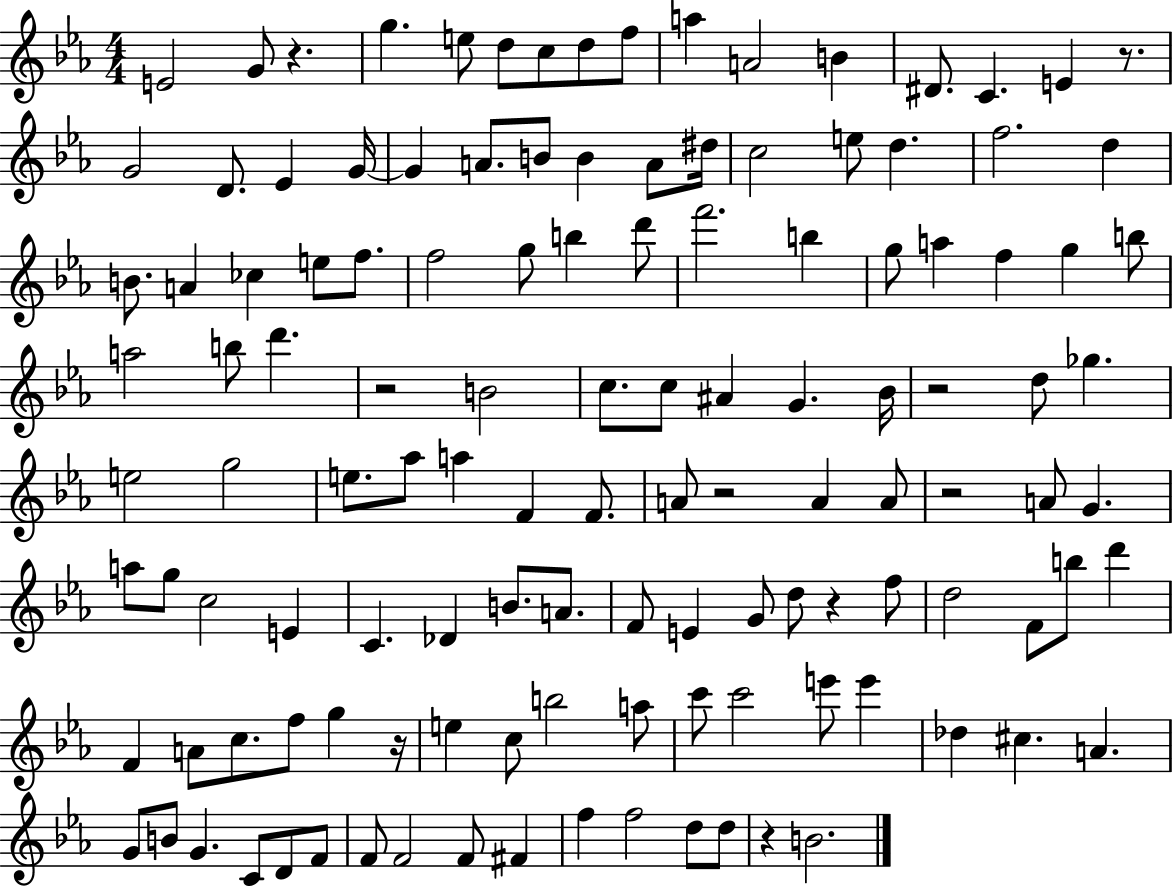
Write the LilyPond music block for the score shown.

{
  \clef treble
  \numericTimeSignature
  \time 4/4
  \key ees \major
  e'2 g'8 r4. | g''4. e''8 d''8 c''8 d''8 f''8 | a''4 a'2 b'4 | dis'8. c'4. e'4 r8. | \break g'2 d'8. ees'4 g'16~ | g'4 a'8. b'8 b'4 a'8 dis''16 | c''2 e''8 d''4. | f''2. d''4 | \break b'8. a'4 ces''4 e''8 f''8. | f''2 g''8 b''4 d'''8 | f'''2. b''4 | g''8 a''4 f''4 g''4 b''8 | \break a''2 b''8 d'''4. | r2 b'2 | c''8. c''8 ais'4 g'4. bes'16 | r2 d''8 ges''4. | \break e''2 g''2 | e''8. aes''8 a''4 f'4 f'8. | a'8 r2 a'4 a'8 | r2 a'8 g'4. | \break a''8 g''8 c''2 e'4 | c'4. des'4 b'8. a'8. | f'8 e'4 g'8 d''8 r4 f''8 | d''2 f'8 b''8 d'''4 | \break f'4 a'8 c''8. f''8 g''4 r16 | e''4 c''8 b''2 a''8 | c'''8 c'''2 e'''8 e'''4 | des''4 cis''4. a'4. | \break g'8 b'8 g'4. c'8 d'8 f'8 | f'8 f'2 f'8 fis'4 | f''4 f''2 d''8 d''8 | r4 b'2. | \break \bar "|."
}